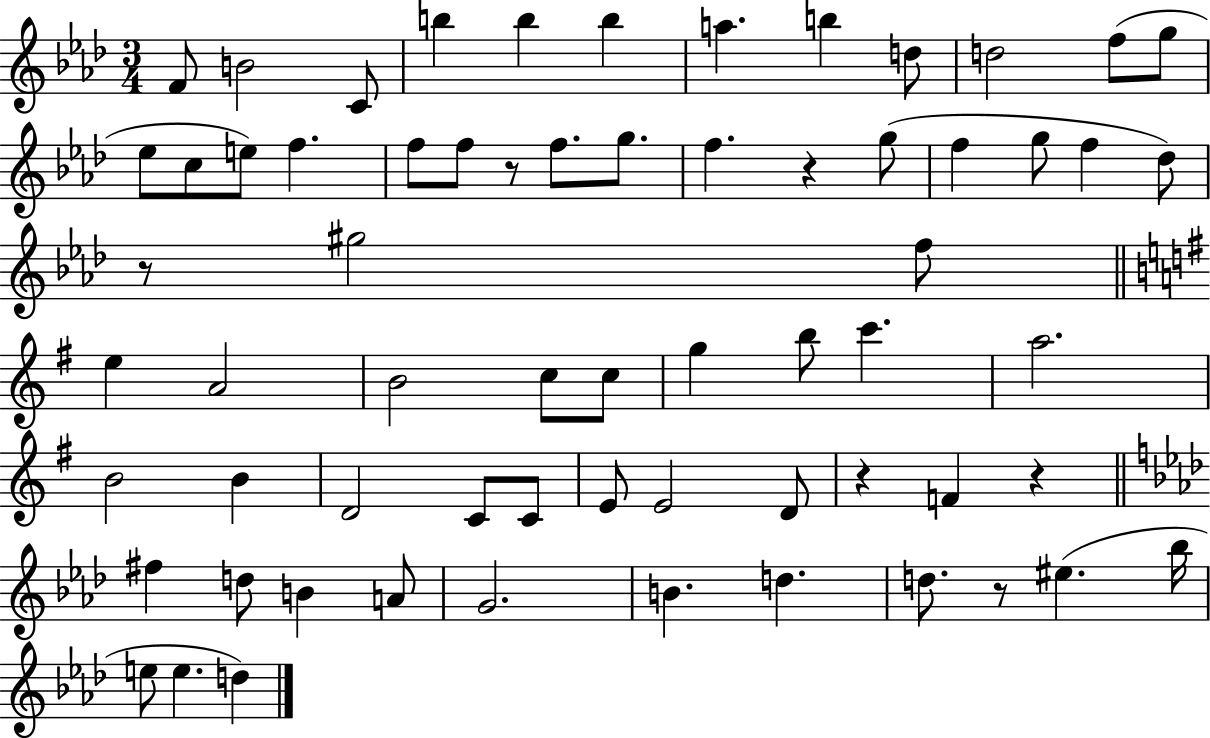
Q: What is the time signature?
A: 3/4